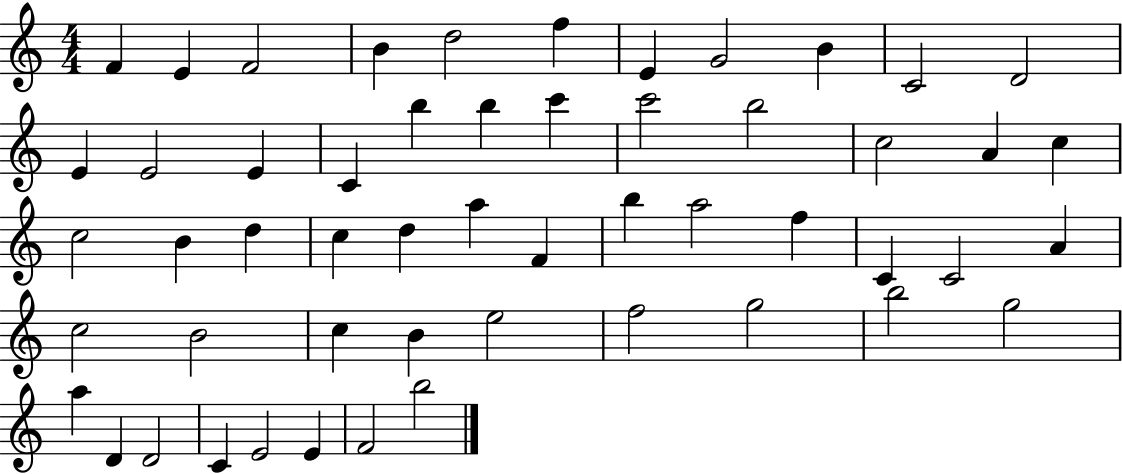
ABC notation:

X:1
T:
M:4/4
L:1/8
K:C
F2 E2 F4 | B2 d4 f2 | E2 G4 B2 | C4 D4 |
E2 E4 E2 | C2 b2 b2 c'2 | c'4 b4 | c4 A2 c2 |
c4 B2 d2 | c2 d2 a2 F2 | b2 a4 f2 | C2 C4 A2 |
c4 B4 | c2 B2 e4 | f4 g4 | b4 g4 |
a2 D2 D4 | C2 E4 E2 | F4 b4 |]